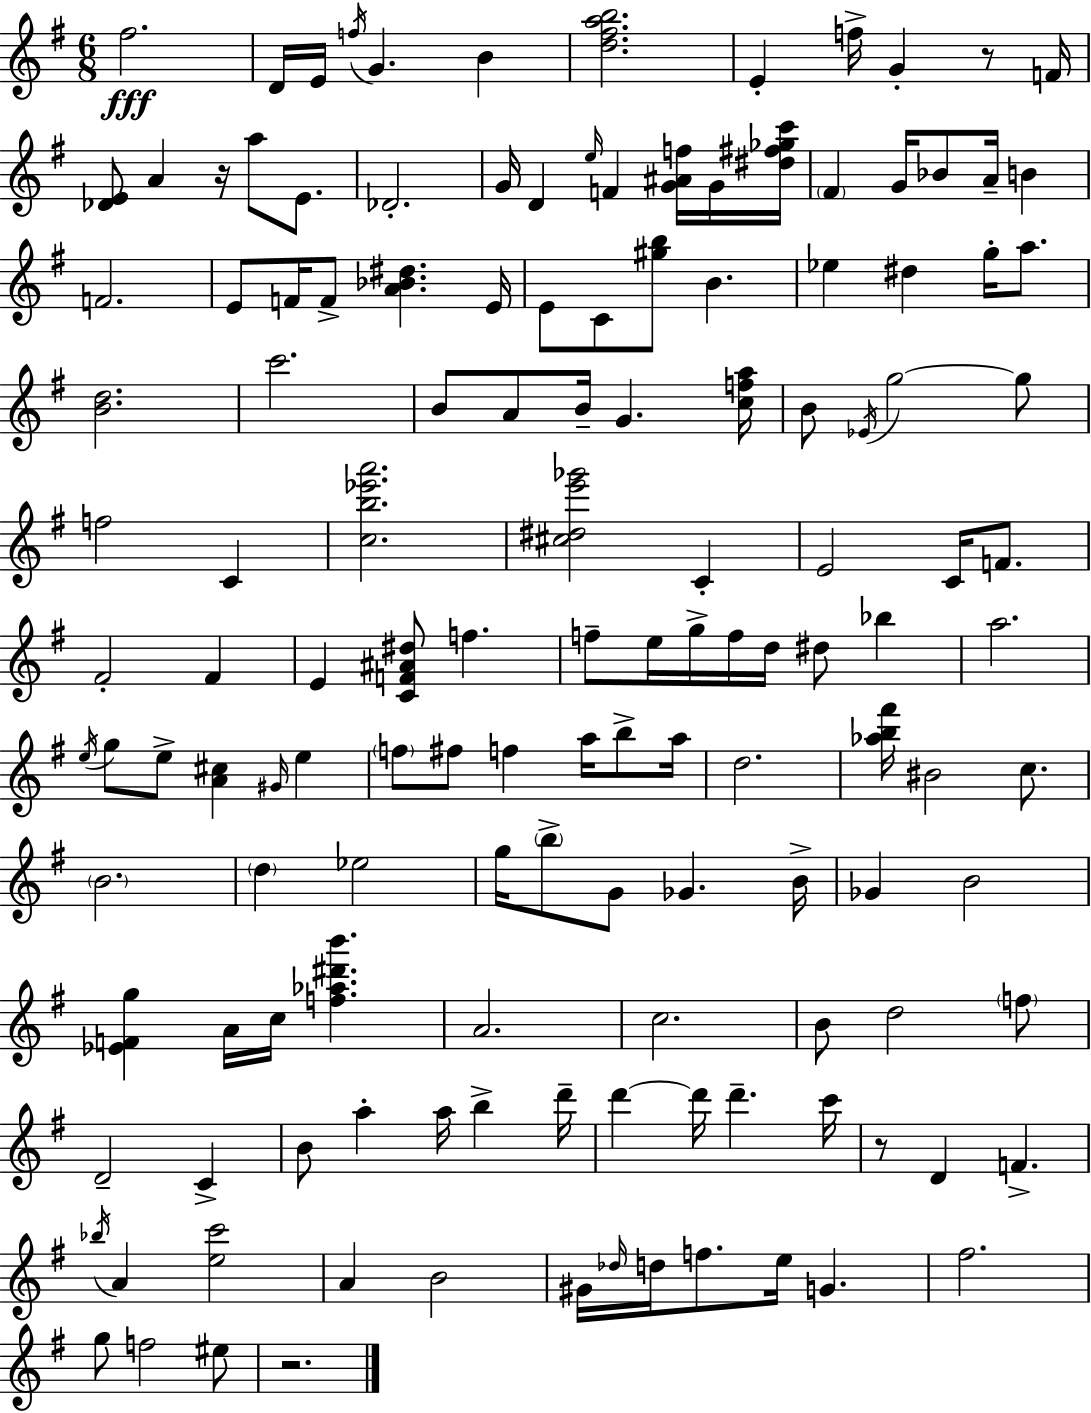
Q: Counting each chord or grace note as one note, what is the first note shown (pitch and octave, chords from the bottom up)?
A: F#5